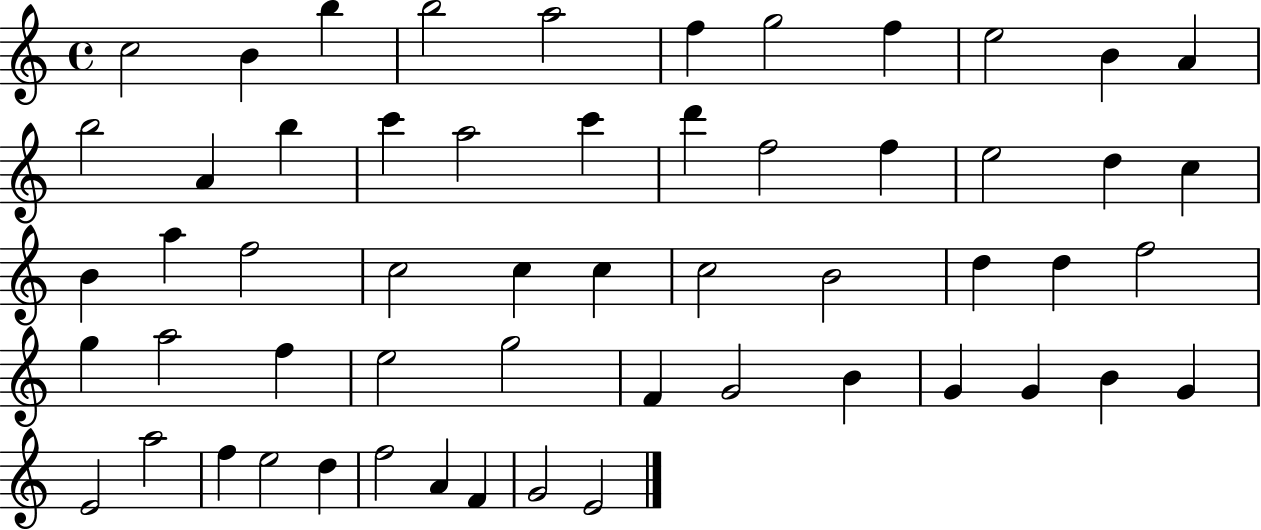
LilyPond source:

{
  \clef treble
  \time 4/4
  \defaultTimeSignature
  \key c \major
  c''2 b'4 b''4 | b''2 a''2 | f''4 g''2 f''4 | e''2 b'4 a'4 | \break b''2 a'4 b''4 | c'''4 a''2 c'''4 | d'''4 f''2 f''4 | e''2 d''4 c''4 | \break b'4 a''4 f''2 | c''2 c''4 c''4 | c''2 b'2 | d''4 d''4 f''2 | \break g''4 a''2 f''4 | e''2 g''2 | f'4 g'2 b'4 | g'4 g'4 b'4 g'4 | \break e'2 a''2 | f''4 e''2 d''4 | f''2 a'4 f'4 | g'2 e'2 | \break \bar "|."
}